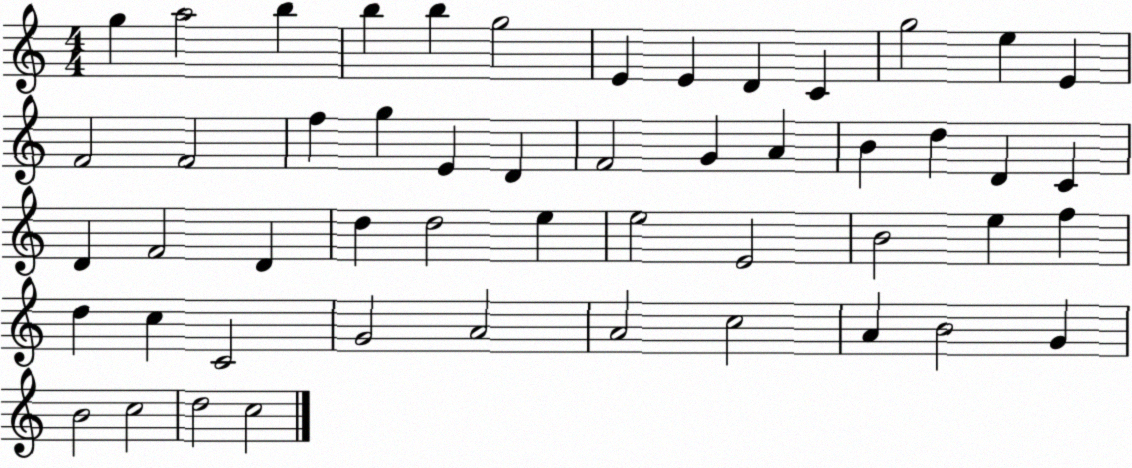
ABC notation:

X:1
T:
M:4/4
L:1/8
K:C
g2 a4 b2 | b2 b2 g4 | E2 E2 D2 C2 | g4 e2 E2 |
F4 F4 | f2 g2 E2 D2 | F4 G2 A2 | B2 d2 D2 C2 |
D2 F4 D2 | d2 d4 e2 | e4 E4 | B4 e2 f2 |
d2 c2 C4 | G4 A4 | A4 c4 | A2 B4 G2 |
B4 c4 | d4 c4 |]